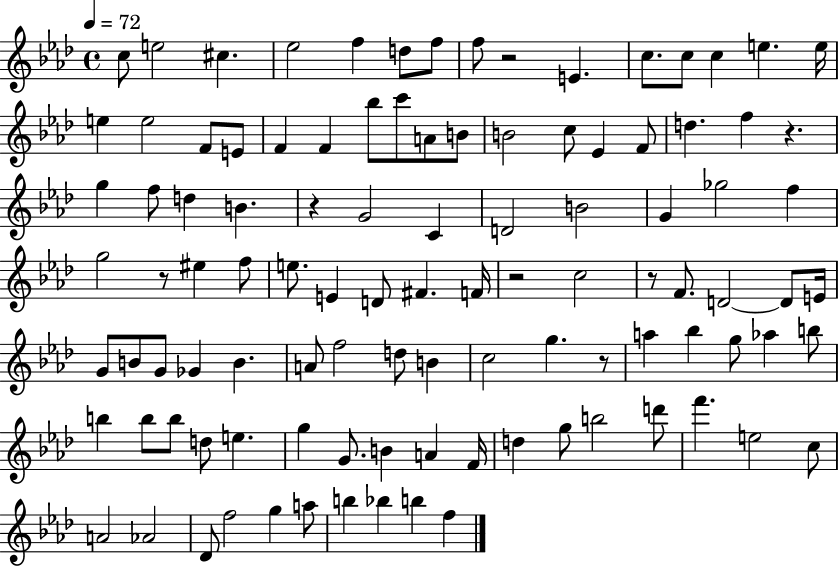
{
  \clef treble
  \time 4/4
  \defaultTimeSignature
  \key aes \major
  \tempo 4 = 72
  c''8 e''2 cis''4. | ees''2 f''4 d''8 f''8 | f''8 r2 e'4. | c''8. c''8 c''4 e''4. e''16 | \break e''4 e''2 f'8 e'8 | f'4 f'4 bes''8 c'''8 a'8 b'8 | b'2 c''8 ees'4 f'8 | d''4. f''4 r4. | \break g''4 f''8 d''4 b'4. | r4 g'2 c'4 | d'2 b'2 | g'4 ges''2 f''4 | \break g''2 r8 eis''4 f''8 | e''8. e'4 d'8 fis'4. f'16 | r2 c''2 | r8 f'8. d'2~ d'8 e'16 | \break g'8 b'8 g'8 ges'4 b'4. | a'8 f''2 d''8 b'4 | c''2 g''4. r8 | a''4 bes''4 g''8 aes''4 b''8 | \break b''4 b''8 b''8 d''8 e''4. | g''4 g'8. b'4 a'4 f'16 | d''4 g''8 b''2 d'''8 | f'''4. e''2 c''8 | \break a'2 aes'2 | des'8 f''2 g''4 a''8 | b''4 bes''4 b''4 f''4 | \bar "|."
}